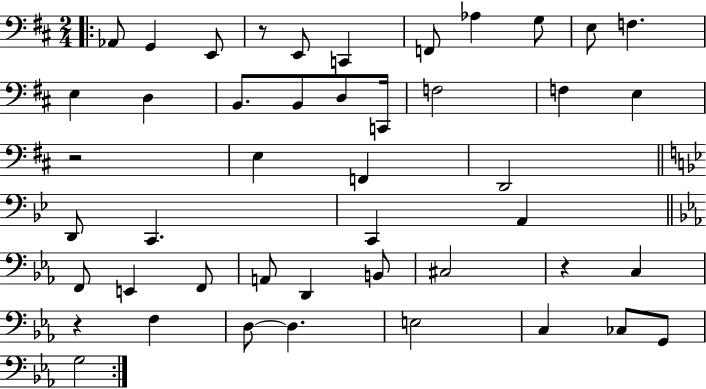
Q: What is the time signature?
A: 2/4